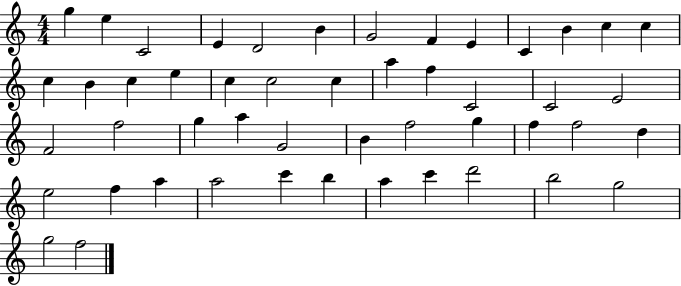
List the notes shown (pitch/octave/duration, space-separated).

G5/q E5/q C4/h E4/q D4/h B4/q G4/h F4/q E4/q C4/q B4/q C5/q C5/q C5/q B4/q C5/q E5/q C5/q C5/h C5/q A5/q F5/q C4/h C4/h E4/h F4/h F5/h G5/q A5/q G4/h B4/q F5/h G5/q F5/q F5/h D5/q E5/h F5/q A5/q A5/h C6/q B5/q A5/q C6/q D6/h B5/h G5/h G5/h F5/h